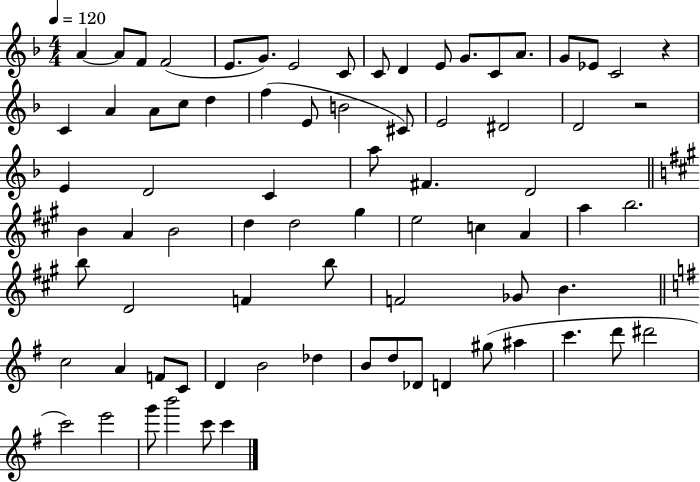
A4/q A4/e F4/e F4/h E4/e. G4/e. E4/h C4/e C4/e D4/q E4/e G4/e. C4/e A4/e. G4/e Eb4/e C4/h R/q C4/q A4/q A4/e C5/e D5/q F5/q E4/e B4/h C#4/e E4/h D#4/h D4/h R/h E4/q D4/h C4/q A5/e F#4/q. D4/h B4/q A4/q B4/h D5/q D5/h G#5/q E5/h C5/q A4/q A5/q B5/h. B5/e D4/h F4/q B5/e F4/h Gb4/e B4/q. C5/h A4/q F4/e C4/e D4/q B4/h Db5/q B4/e D5/e Db4/e D4/q G#5/e A#5/q C6/q. D6/e D#6/h C6/h E6/h G6/e B6/h C6/e C6/q